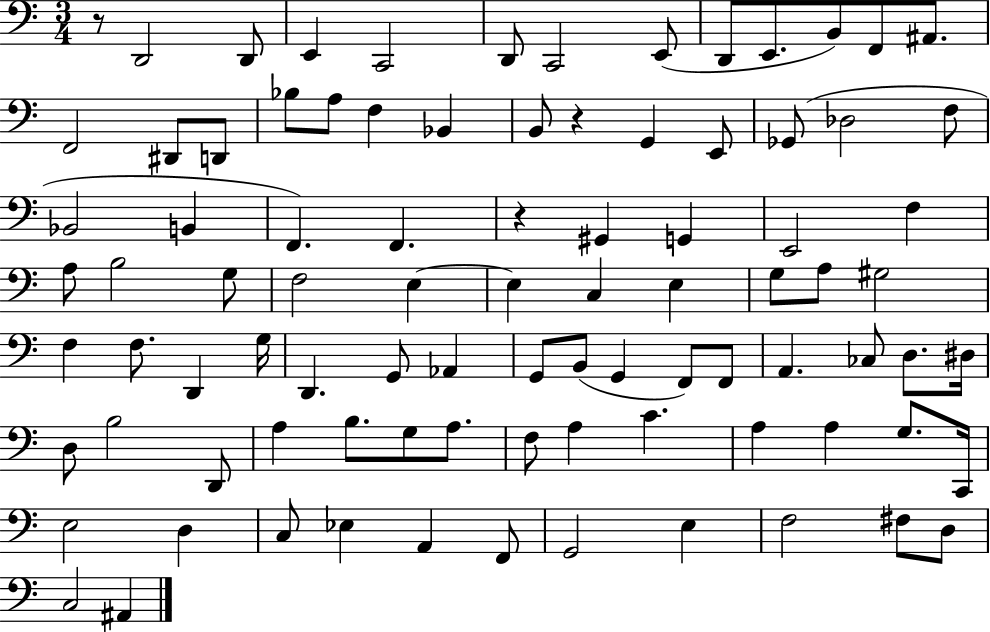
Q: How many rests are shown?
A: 3